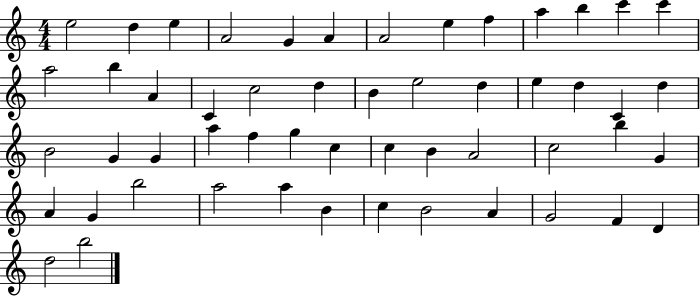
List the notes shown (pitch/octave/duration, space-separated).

E5/h D5/q E5/q A4/h G4/q A4/q A4/h E5/q F5/q A5/q B5/q C6/q C6/q A5/h B5/q A4/q C4/q C5/h D5/q B4/q E5/h D5/q E5/q D5/q C4/q D5/q B4/h G4/q G4/q A5/q F5/q G5/q C5/q C5/q B4/q A4/h C5/h B5/q G4/q A4/q G4/q B5/h A5/h A5/q B4/q C5/q B4/h A4/q G4/h F4/q D4/q D5/h B5/h